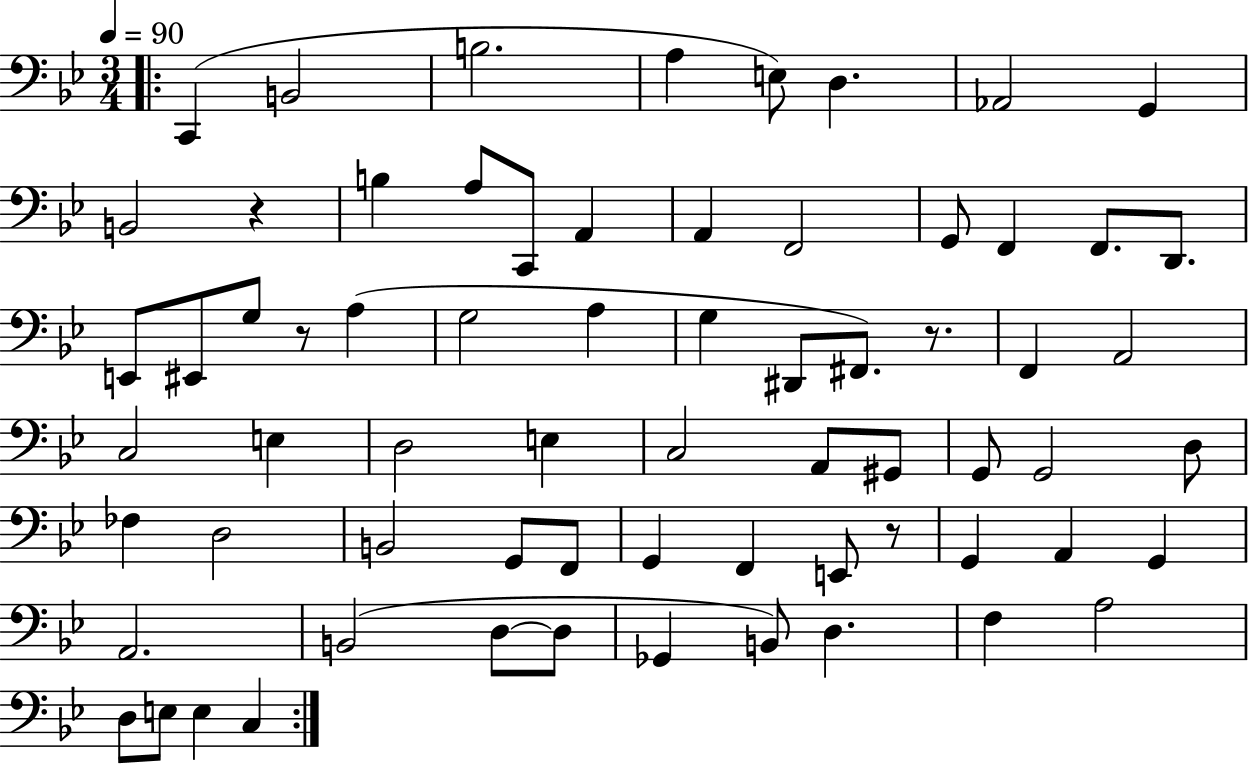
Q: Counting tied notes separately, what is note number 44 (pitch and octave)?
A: G2